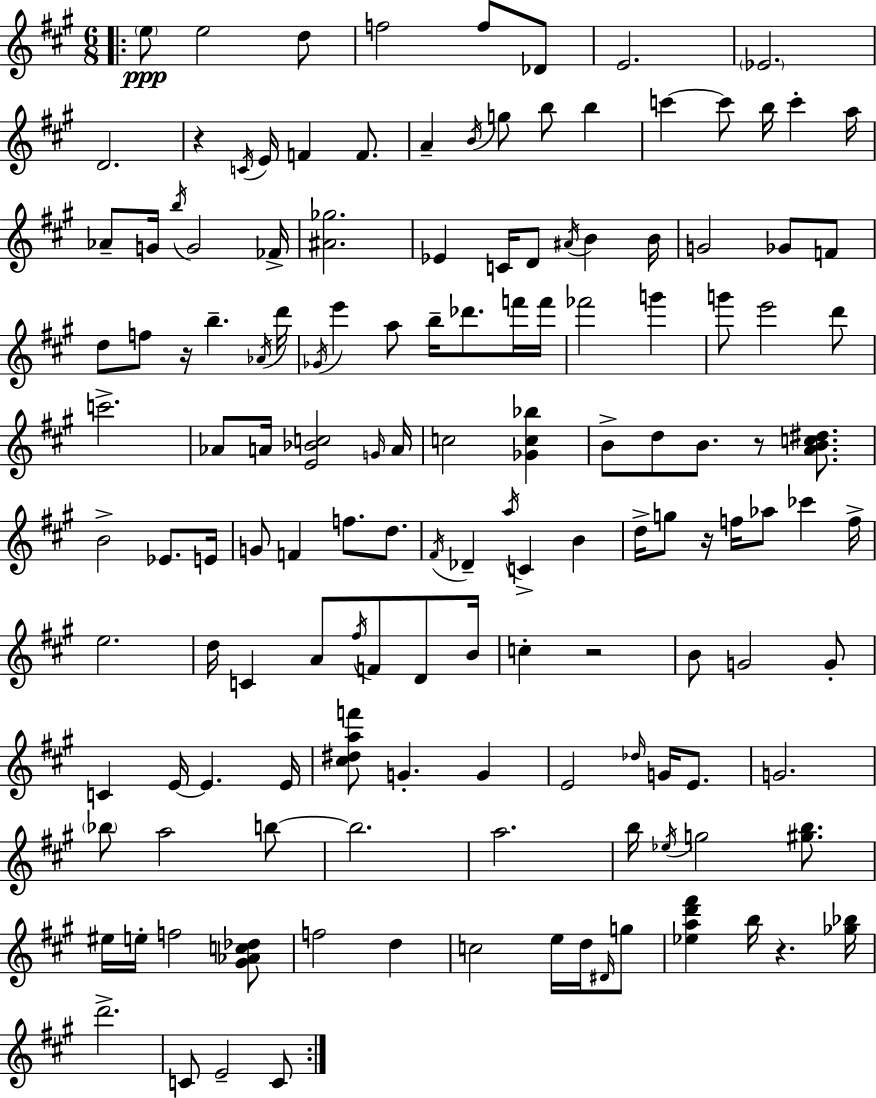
{
  \clef treble
  \numericTimeSignature
  \time 6/8
  \key a \major
  \repeat volta 2 { \bar ".|:" \parenthesize e''8\ppp e''2 d''8 | f''2 f''8 des'8 | e'2. | \parenthesize ees'2. | \break d'2. | r4 \acciaccatura { c'16 } e'16 f'4 f'8. | a'4-- \acciaccatura { b'16 } g''8 b''8 b''4 | c'''4~ c'''8 b''16 c'''4-. a''16 | \break aes'8-- g'16 \acciaccatura { b''16 } g'2 fes'16-> | <ais' ges''>2. | ees'4 c'16 d'8 \acciaccatura { ais'16 } b'4 b'16 | g'2 ges'8 f'8 | \break d''8 f''8 r16 b''4.-- \acciaccatura { aes'16 } d'''16 | \acciaccatura { ges'16 } e'''4 a''8 b''16-- des'''8. f'''16 f'''16 | fes'''2 g'''4 | g'''8 e'''2 d'''8 | \break c'''2.-> | aes'8 a'16 <e' bes' c''>2 \grace { g'16 } a'16 | c''2 <ges' c'' bes''>4 | b'8-> d''8 b'8. r8 <a' b' c'' dis''>8. | \break b'2-> ees'8. e'16 | g'8 f'4 f''8. d''8. | \acciaccatura { fis'16 } des'4-- \acciaccatura { a''16 } c'4-> b'4 | d''16-> g''8 r16 f''16 aes''8 ces'''4 f''16-> | \break e''2. | d''16 c'4 a'8 \acciaccatura { fis''16 } f'8 d'8 b'16 | c''4-. r2 | b'8 g'2 g'8-. | \break c'4 e'16~ e'4. e'16 | <cis'' dis'' a'' f'''>8 g'4.-. g'4 | e'2 \grace { des''16 } g'16 e'8. | g'2. | \break \parenthesize bes''8 a''2 b''8~ | b''2. | a''2. | b''16 \acciaccatura { ees''16 } g''2 <gis'' b''>8. | \break eis''16 e''16-. f''2 <gis' aes' c'' des''>8 | f''2 d''4 | c''2 e''16 d''16 \grace { dis'16 } g''8 | <ees'' a'' d''' fis'''>4 b''16 r4. <ges'' bes''>16 | \break d'''2.-> | c'8 e'2-- c'8 | }
}